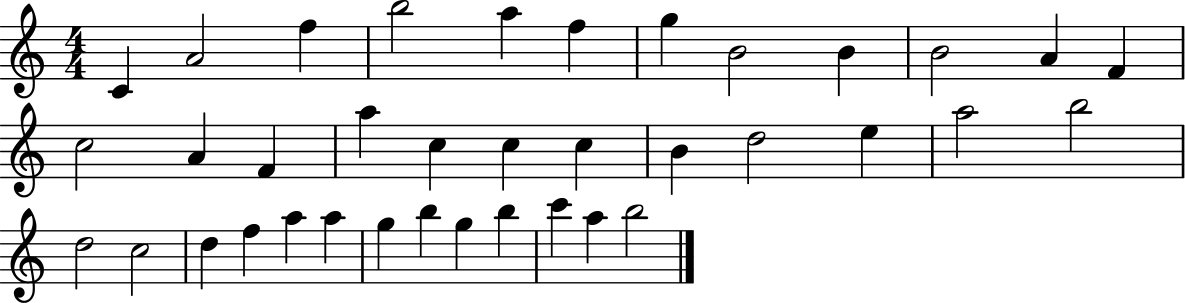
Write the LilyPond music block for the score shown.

{
  \clef treble
  \numericTimeSignature
  \time 4/4
  \key c \major
  c'4 a'2 f''4 | b''2 a''4 f''4 | g''4 b'2 b'4 | b'2 a'4 f'4 | \break c''2 a'4 f'4 | a''4 c''4 c''4 c''4 | b'4 d''2 e''4 | a''2 b''2 | \break d''2 c''2 | d''4 f''4 a''4 a''4 | g''4 b''4 g''4 b''4 | c'''4 a''4 b''2 | \break \bar "|."
}